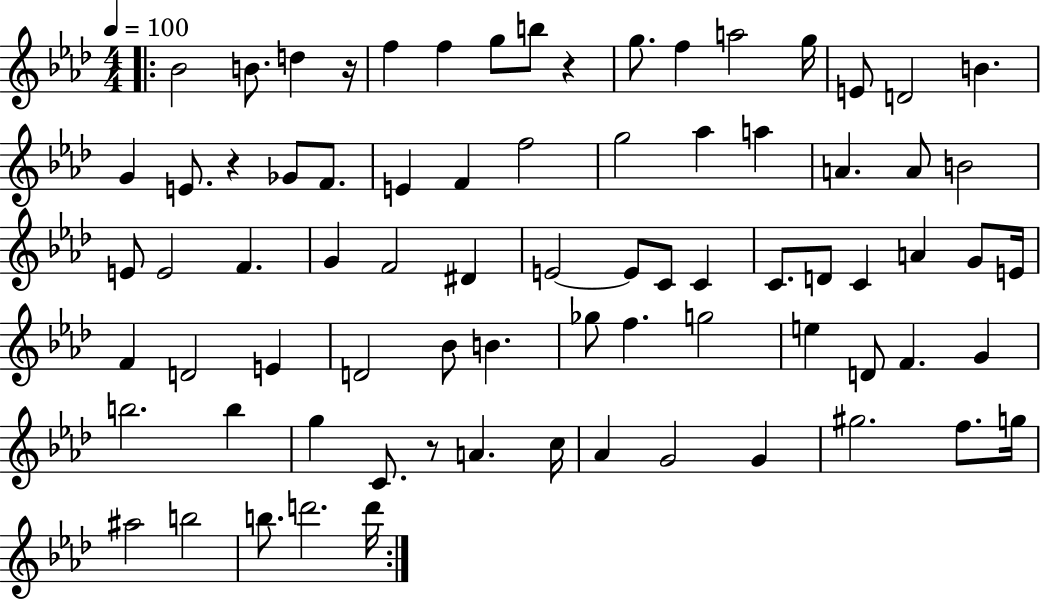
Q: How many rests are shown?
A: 4